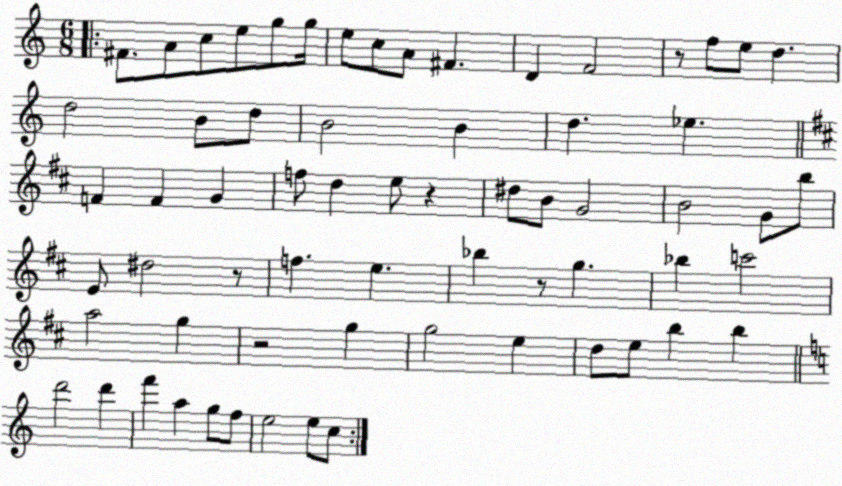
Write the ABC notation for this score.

X:1
T:
M:6/8
L:1/8
K:C
|: ^F3/2 A c e g g/2 | e c A ^F3 | D2 F4 | z f e d3 |
d4 B d | B4 B2 | d3 _e3 ||
K:D
=F2 =F2 G2 | =f d2 e z2 | ^d B G4 | B4 G b |
E ^d4 z | =f3 e3 | _b2 z g3 | _b2 =c'4 |
a4 g2 | z4 g2 | g4 e2 | d e b2 b2 ||
K:Am
d'4 d'2 | f'2 a2 g f | e4 e c :|